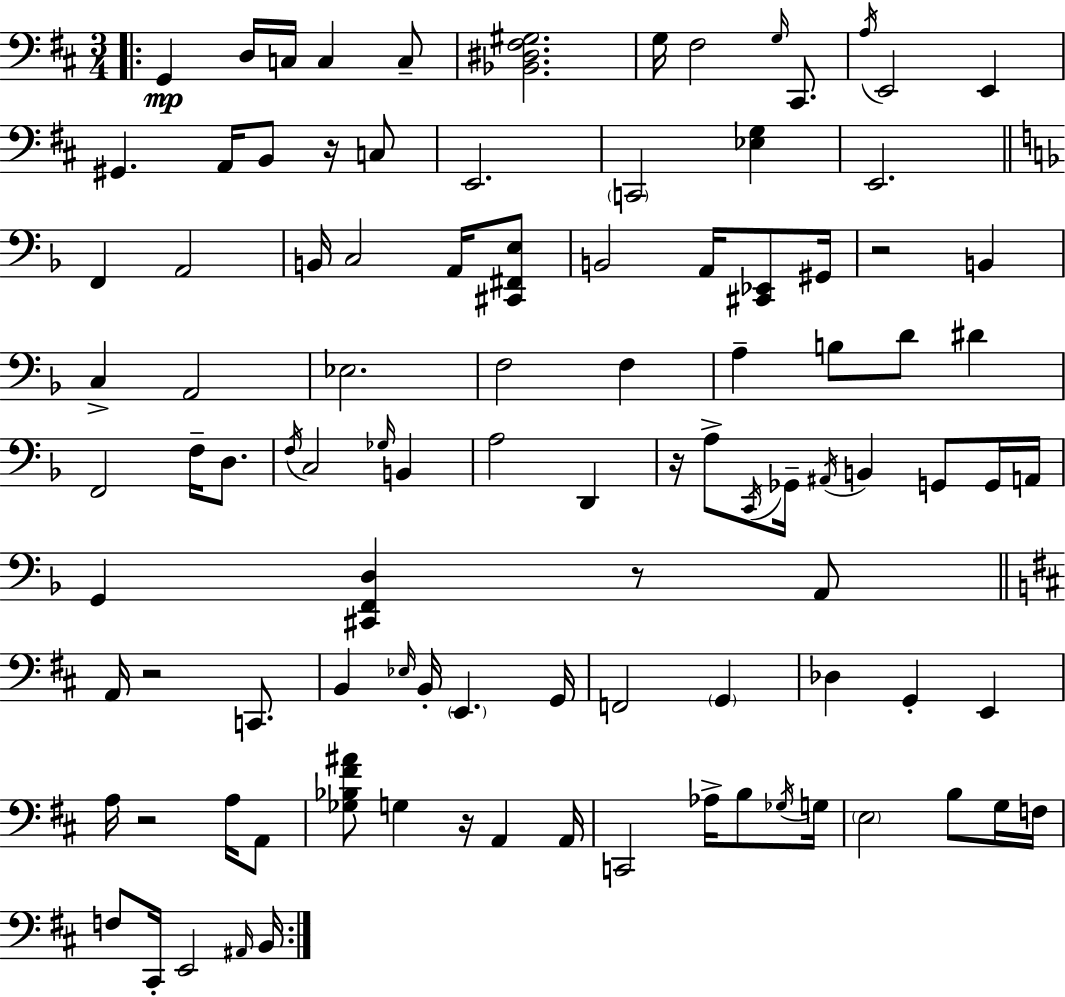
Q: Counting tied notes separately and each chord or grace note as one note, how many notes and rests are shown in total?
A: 101